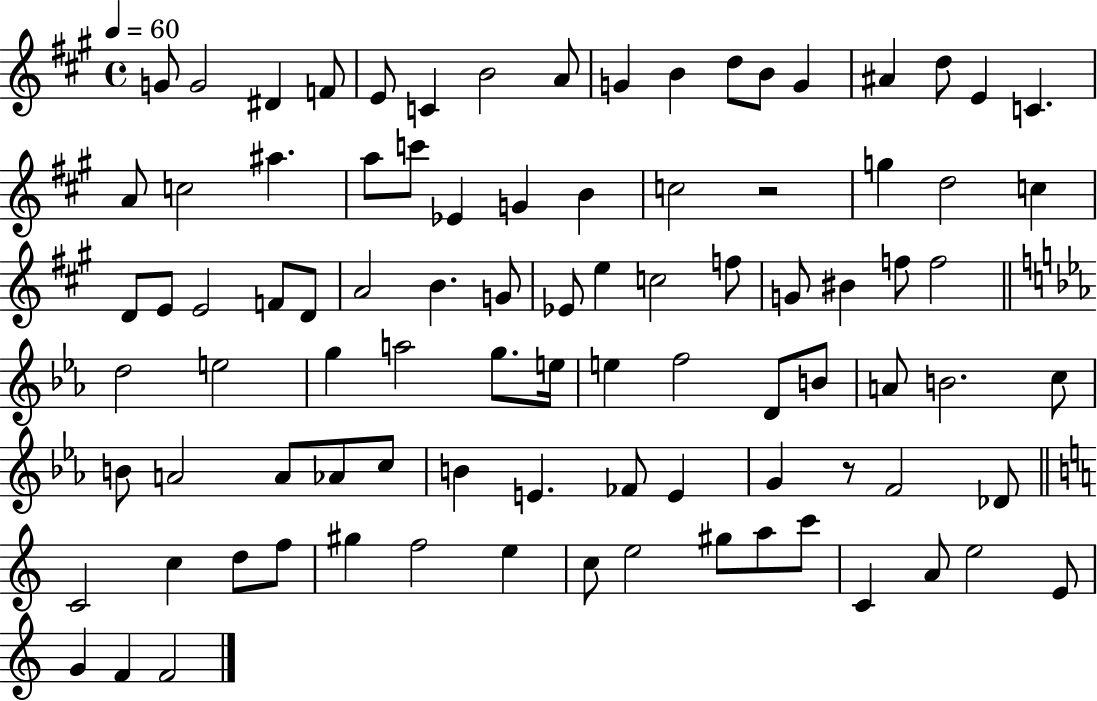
{
  \clef treble
  \time 4/4
  \defaultTimeSignature
  \key a \major
  \tempo 4 = 60
  g'8 g'2 dis'4 f'8 | e'8 c'4 b'2 a'8 | g'4 b'4 d''8 b'8 g'4 | ais'4 d''8 e'4 c'4. | \break a'8 c''2 ais''4. | a''8 c'''8 ees'4 g'4 b'4 | c''2 r2 | g''4 d''2 c''4 | \break d'8 e'8 e'2 f'8 d'8 | a'2 b'4. g'8 | ees'8 e''4 c''2 f''8 | g'8 bis'4 f''8 f''2 | \break \bar "||" \break \key ees \major d''2 e''2 | g''4 a''2 g''8. e''16 | e''4 f''2 d'8 b'8 | a'8 b'2. c''8 | \break b'8 a'2 a'8 aes'8 c''8 | b'4 e'4. fes'8 e'4 | g'4 r8 f'2 des'8 | \bar "||" \break \key a \minor c'2 c''4 d''8 f''8 | gis''4 f''2 e''4 | c''8 e''2 gis''8 a''8 c'''8 | c'4 a'8 e''2 e'8 | \break g'4 f'4 f'2 | \bar "|."
}